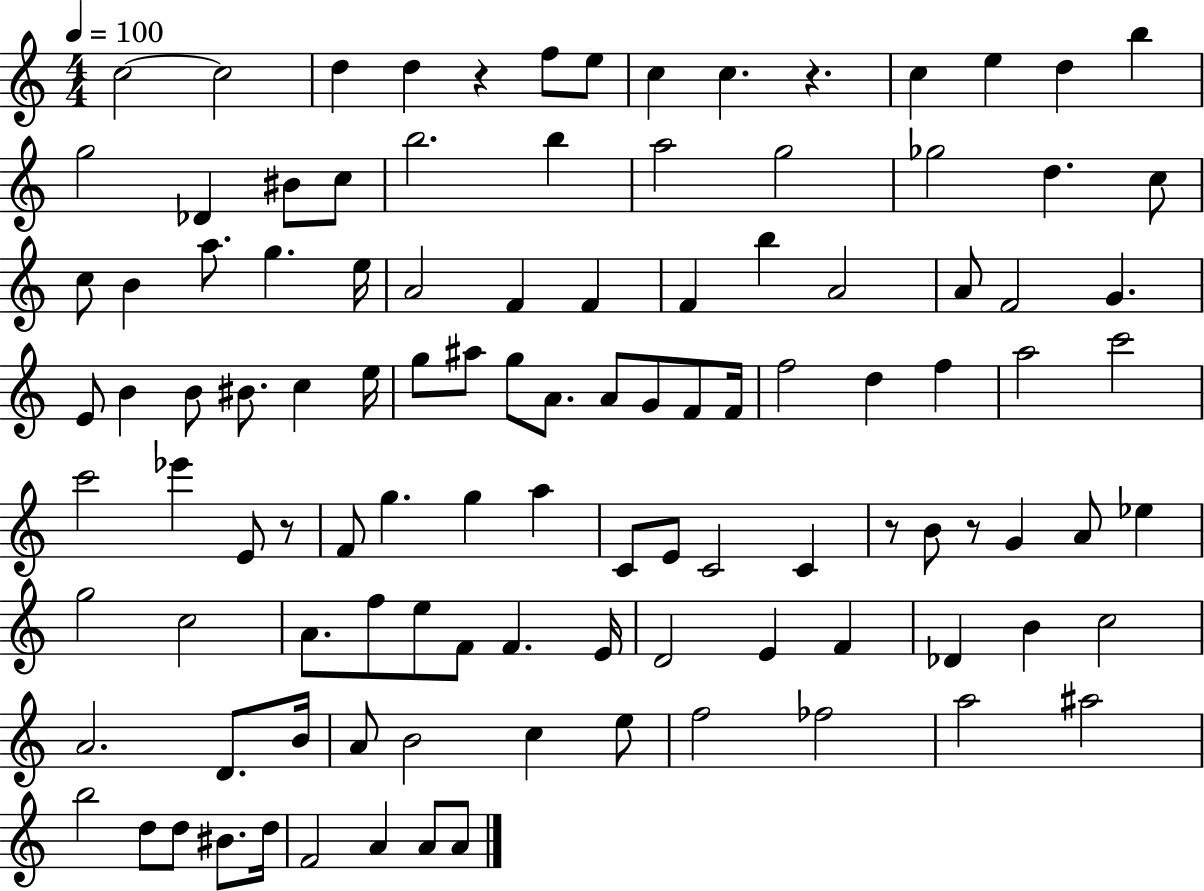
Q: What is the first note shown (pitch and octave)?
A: C5